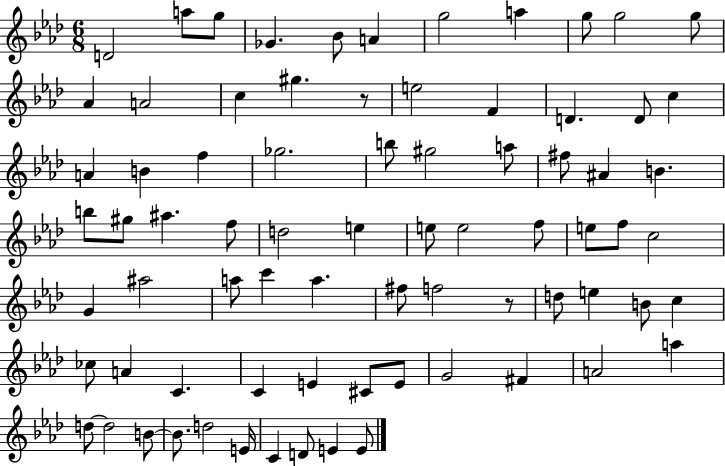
D4/h A5/e G5/e Gb4/q. Bb4/e A4/q G5/h A5/q G5/e G5/h G5/e Ab4/q A4/h C5/q G#5/q. R/e E5/h F4/q D4/q. D4/e C5/q A4/q B4/q F5/q Gb5/h. B5/e G#5/h A5/e F#5/e A#4/q B4/q. B5/e G#5/e A#5/q. F5/e D5/h E5/q E5/e E5/h F5/e E5/e F5/e C5/h G4/q A#5/h A5/e C6/q A5/q. F#5/e F5/h R/e D5/e E5/q B4/e C5/q Cb5/e A4/q C4/q. C4/q E4/q C#4/e E4/e G4/h F#4/q A4/h A5/q D5/e D5/h B4/e B4/e. D5/h E4/s C4/q D4/e E4/q E4/e